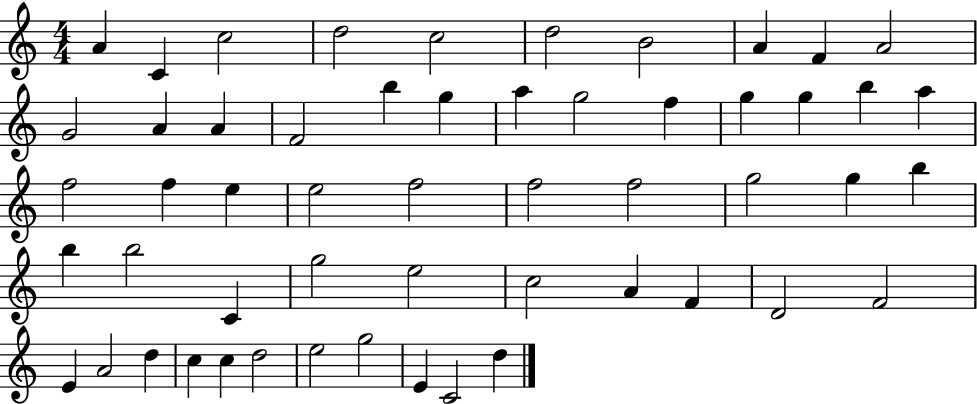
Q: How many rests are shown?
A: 0